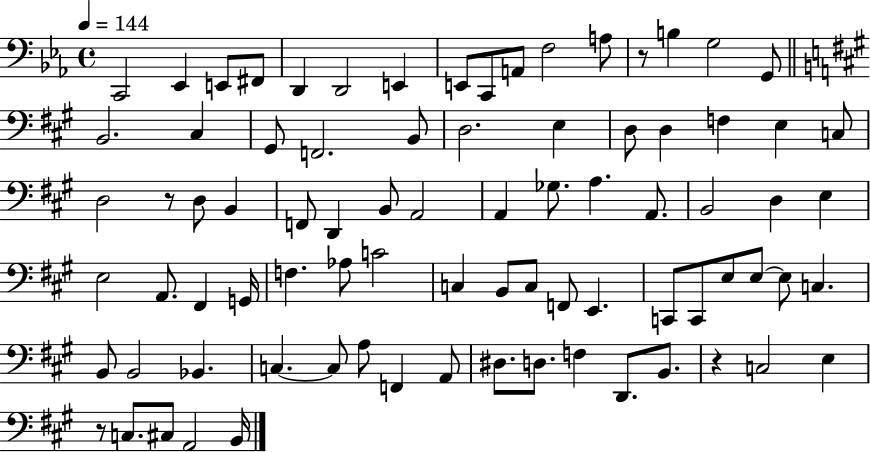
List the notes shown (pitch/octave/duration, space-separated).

C2/h Eb2/q E2/e F#2/e D2/q D2/h E2/q E2/e C2/e A2/e F3/h A3/e R/e B3/q G3/h G2/e B2/h. C#3/q G#2/e F2/h. B2/e D3/h. E3/q D3/e D3/q F3/q E3/q C3/e D3/h R/e D3/e B2/q F2/e D2/q B2/e A2/h A2/q Gb3/e. A3/q. A2/e. B2/h D3/q E3/q E3/h A2/e. F#2/q G2/s F3/q. Ab3/e C4/h C3/q B2/e C3/e F2/e E2/q. C2/e C2/e E3/e E3/e E3/e C3/q. B2/e B2/h Bb2/q. C3/q. C3/e A3/e F2/q A2/e D#3/e. D3/e. F3/q D2/e. B2/e. R/q C3/h E3/q R/e C3/e. C#3/e A2/h B2/s